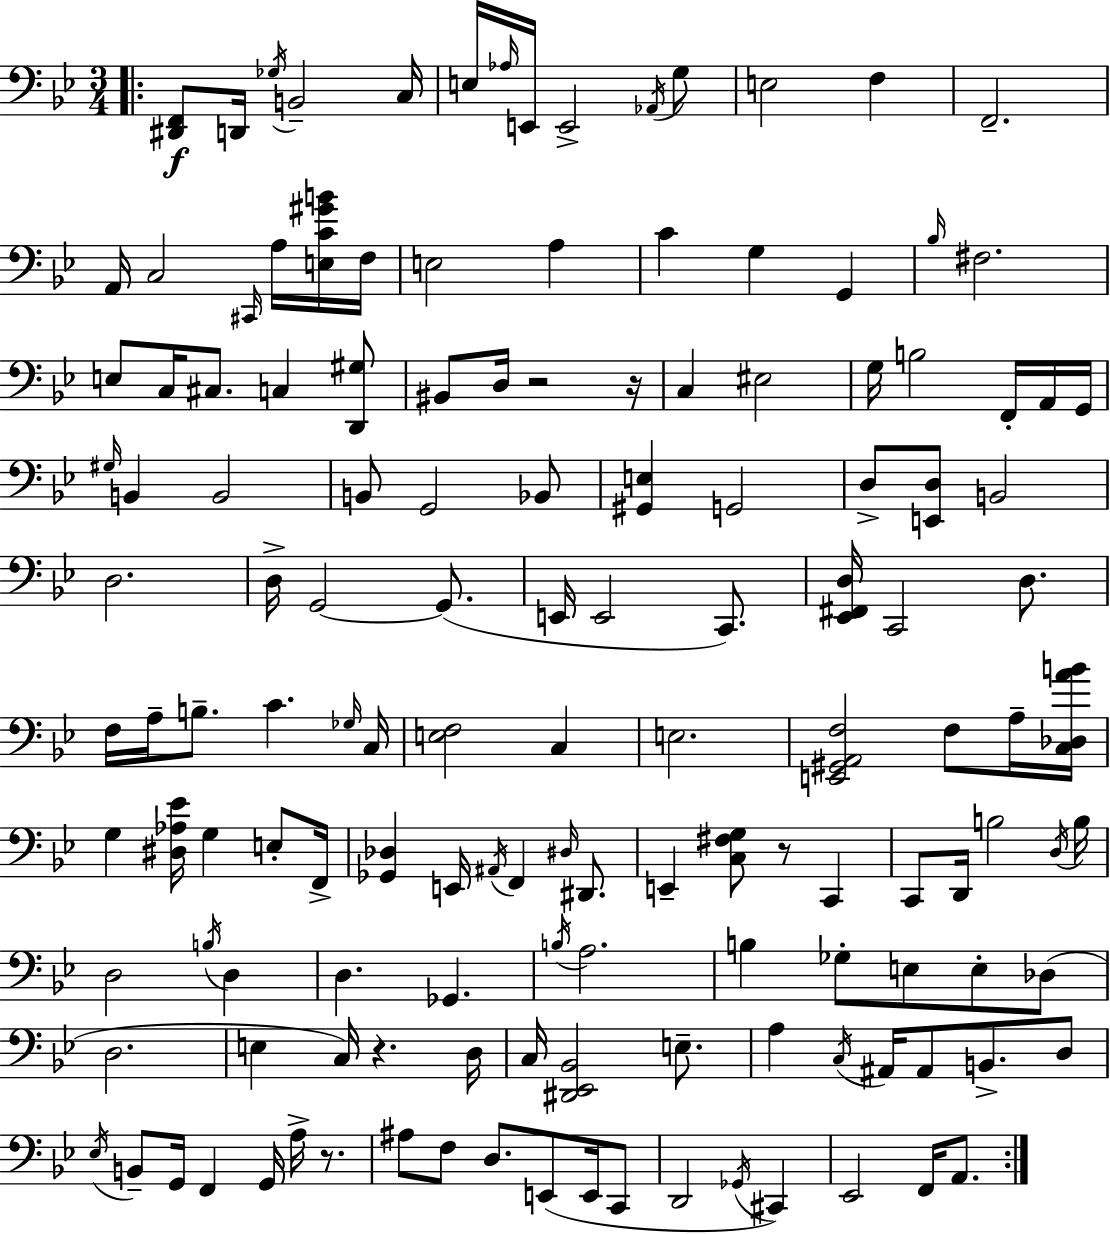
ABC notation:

X:1
T:
M:3/4
L:1/8
K:Bb clef=bass
|: !f![^D,,F,,] =D,,/2 {/_G,/2} !tenuto!=B,,4 C,/2 | =E,/2 {_A,/2} =E,,/2 !accent!=E,,4 {/_A,,/2} G, | =E,4 F,2 | !tenuto!F,,6 |
A,,/2 C,4 {^C,,/2} A,/2 [=E,=C^G=B]/2 F,/2 | =E,4 A,2 | C2 G,2 G,,2 | {B,/2} ^F,6 |
=E, C,/2 ^C,3/2 =C,2 [D,,^G,] | ^B,, D,/2 z4 z/2 | C,2 ^E,4 | G,/2 =B,4 .F,,/2 A,,/2 G,,/2 |
{^G,/2} =B,,2 =B,,4 | =B,, G,,4 _B,, | [^G,,=E,]2 =G,,4 | !accent!D, [=E,,D,] =B,,4 |
D,6 | !accent!D,/2 G,,4- (G,,3/2 | =E,,/2 =E,,4 C,,3/2) | [E,,^F,,D,]/2 C,,4 D,3/2 |
F,/2 !tenuto!A,/2 !tenuto!=B,3/2 C3 {_G,/2} C,/2 | [=E,F,]4 C,2 | =E,6 | [=E,,^G,,A,,F,]4 F, !tenuto!A,/2 [C,_D,A=B]/2 |
G,2 [^D,_A,E]/2 G,2 .=E, !accent!F,,/2 | [_G,,_D,]2 =E,,/2 {/^A,,/2} F,,2 {^D,/2} ^D,,3/2 | !tenuto!=E,,2 [C,^F,G,] z C,,2 | C,, D,,/2 =B,4 {/D,/2} =B,/2 |
D,4 {/=B,/2} D,2 | D,3 _G,,3 | {/=B,/2} A,6 | =B,2 ._G, =E, .=E, (_D, |
D,6 | =E,2 C,/2) z3 D,/2 | C,/2 [^D,,E,,B,,]4 !tenuto!=E,3/2 | A,2 {/C,/2} ^A,,/2 ^A,, !accent!=B,,3/2 D, |
{/E,/2} !tenuto!=B,, G,,/2 F,,2 G,,/2 !accent!A,/2 z3/2 | ^A, F, D,3/2 (=E,, =E,,/2 C,, | D,,4 {/_G,,/2} ^C,,2) | E,,4 F,,/2 A,,3/2 :|